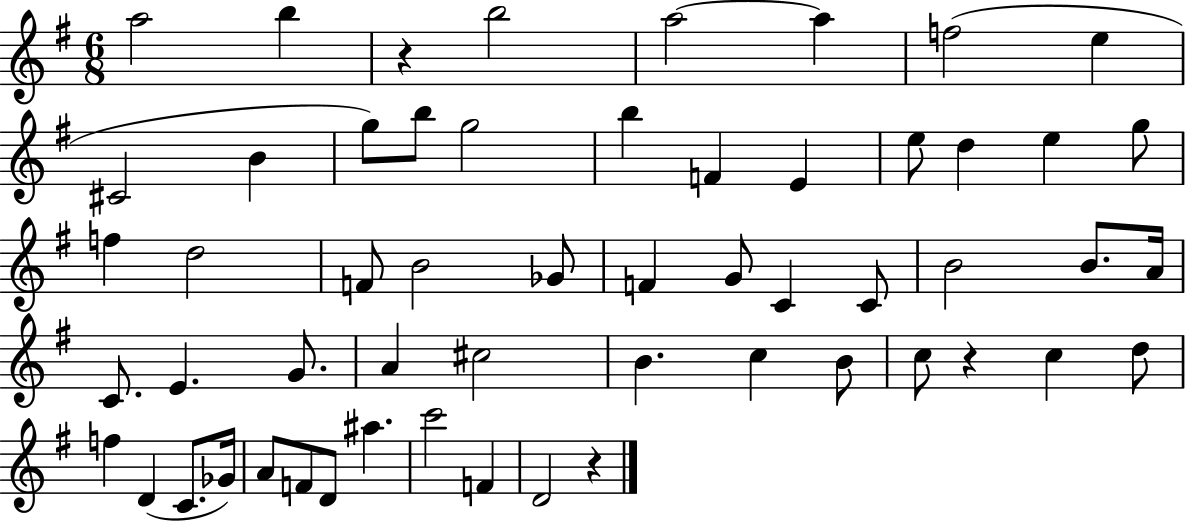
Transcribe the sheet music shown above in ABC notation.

X:1
T:
M:6/8
L:1/8
K:G
a4 b2 | z2 b4 | a4- a2 | (=f4 e2 |
^C4 B2 | g) b g4 | b2 =F2 E2 | e d2 e2 g |
=f2 d4 | =F B4 _G | =F2 G C2 C | B4 B3/2 A/2 |
C3/2 E3 G3/2 | A2 ^c4 | B3 c2 B | c z2 c2 d |
=f2 (D2 C3/2 _G/2) | A =F D ^a3 | c'4 =F2 | D4 z2 |]